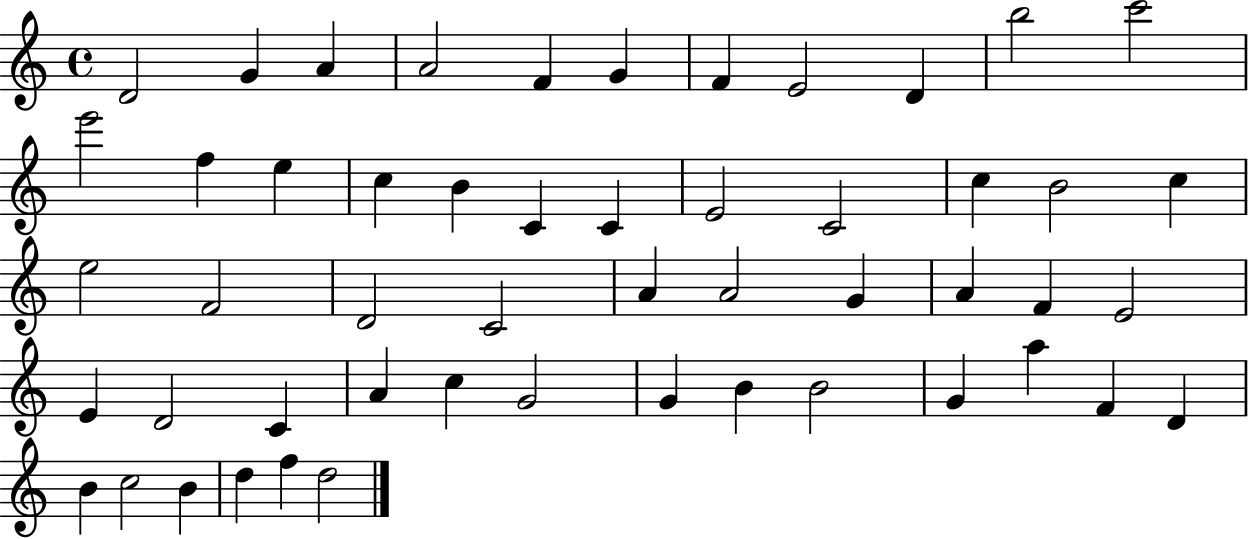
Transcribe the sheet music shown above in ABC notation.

X:1
T:
M:C
L:1/8
K:C
D4 G2 A2 | A4 F2 G2 | F2 E4 D2 | b4 c'4 |
e'4 f2 e2 | c2 B2 C2 C2 | E4 C4 | c2 B4 c2 |
e4 F4 | D4 C4 | A2 A4 G2 | A2 F2 E4 |
E2 D4 C2 | A2 c2 G4 | G2 B2 B4 | G2 a2 F2 D2 |
B2 c4 B2 | d2 f2 d4 |]